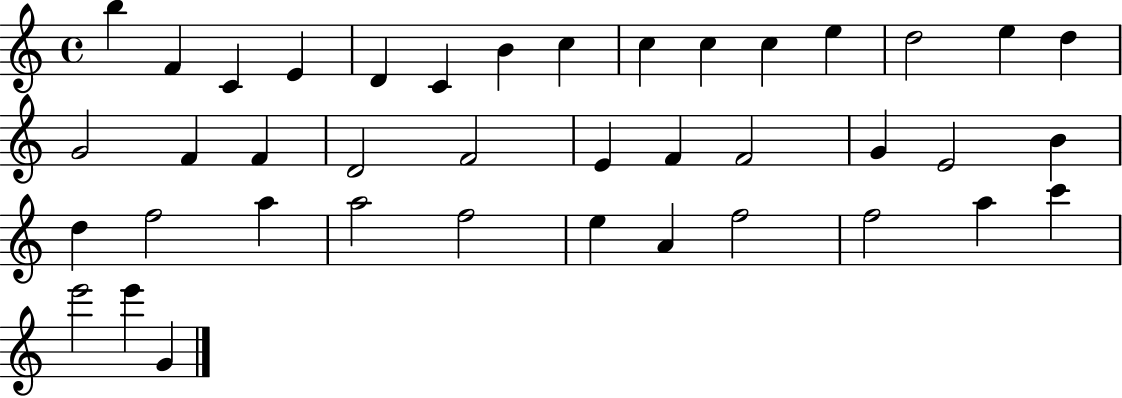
{
  \clef treble
  \time 4/4
  \defaultTimeSignature
  \key c \major
  b''4 f'4 c'4 e'4 | d'4 c'4 b'4 c''4 | c''4 c''4 c''4 e''4 | d''2 e''4 d''4 | \break g'2 f'4 f'4 | d'2 f'2 | e'4 f'4 f'2 | g'4 e'2 b'4 | \break d''4 f''2 a''4 | a''2 f''2 | e''4 a'4 f''2 | f''2 a''4 c'''4 | \break e'''2 e'''4 g'4 | \bar "|."
}